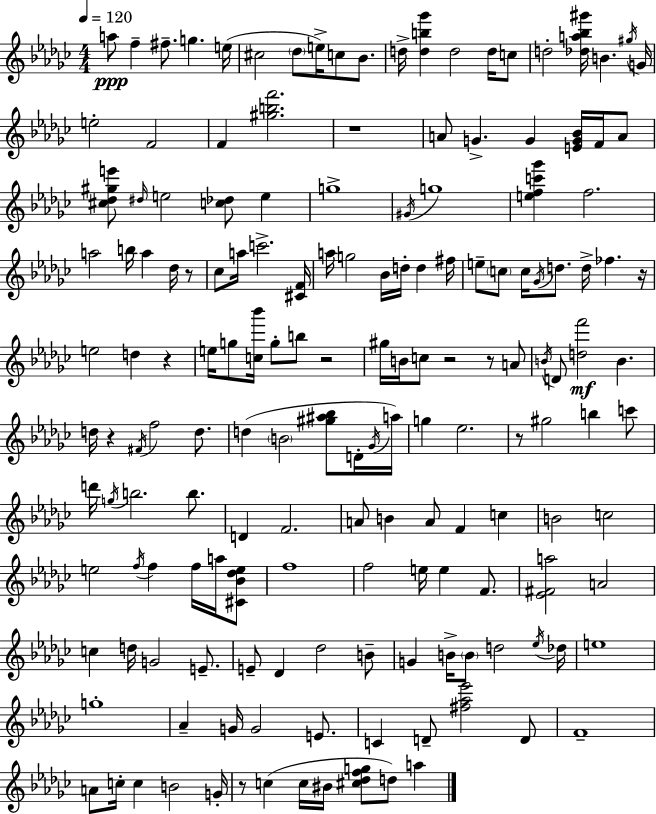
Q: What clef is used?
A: treble